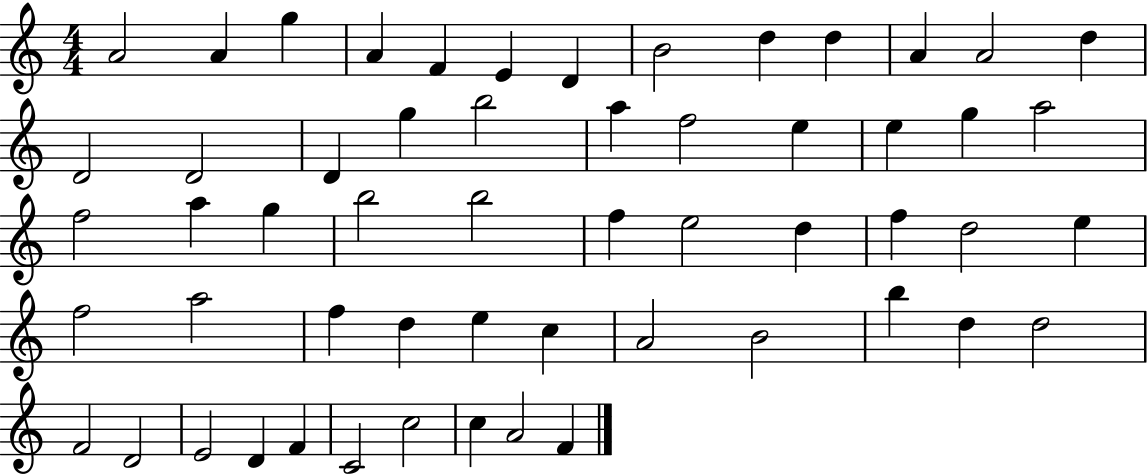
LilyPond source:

{
  \clef treble
  \numericTimeSignature
  \time 4/4
  \key c \major
  a'2 a'4 g''4 | a'4 f'4 e'4 d'4 | b'2 d''4 d''4 | a'4 a'2 d''4 | \break d'2 d'2 | d'4 g''4 b''2 | a''4 f''2 e''4 | e''4 g''4 a''2 | \break f''2 a''4 g''4 | b''2 b''2 | f''4 e''2 d''4 | f''4 d''2 e''4 | \break f''2 a''2 | f''4 d''4 e''4 c''4 | a'2 b'2 | b''4 d''4 d''2 | \break f'2 d'2 | e'2 d'4 f'4 | c'2 c''2 | c''4 a'2 f'4 | \break \bar "|."
}